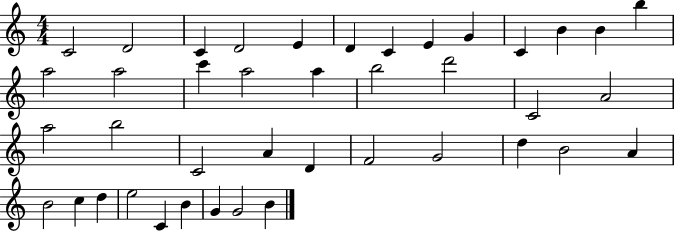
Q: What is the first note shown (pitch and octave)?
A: C4